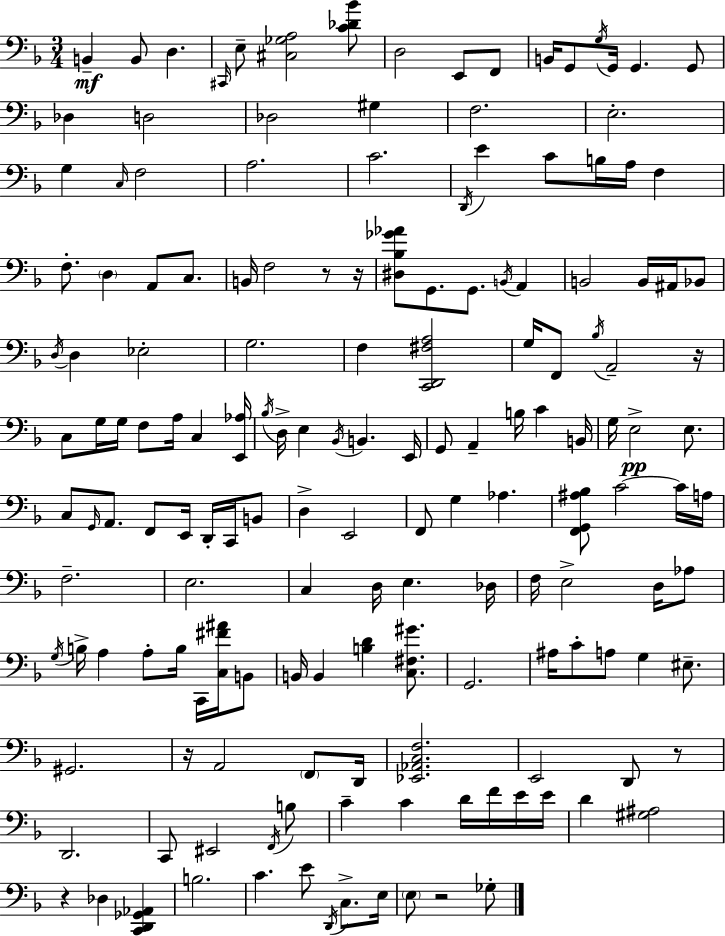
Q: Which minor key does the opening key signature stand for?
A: D minor